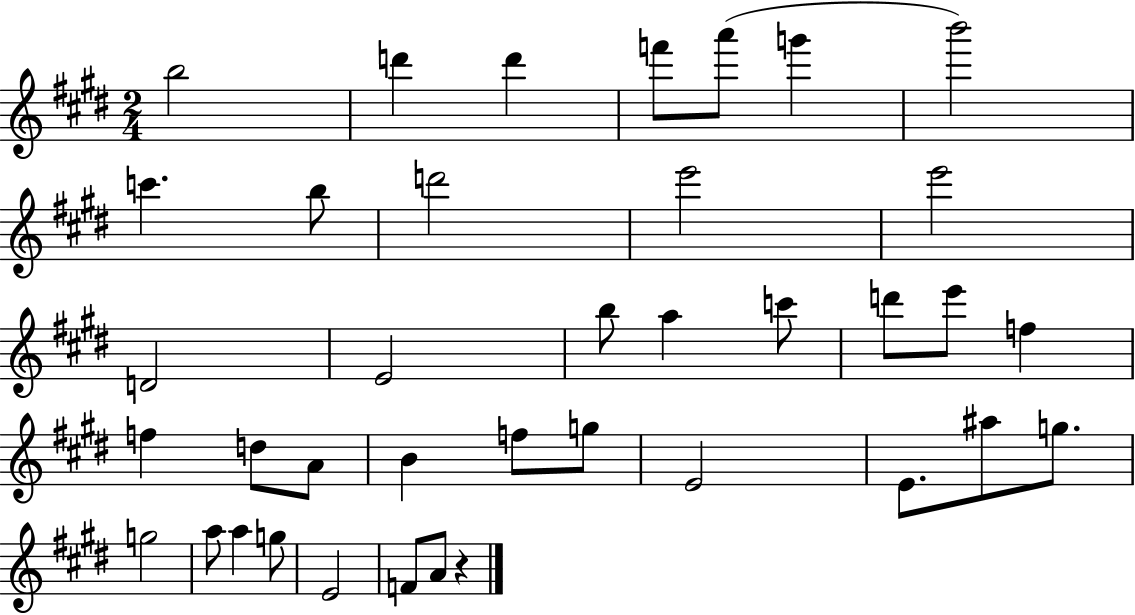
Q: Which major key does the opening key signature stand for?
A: E major